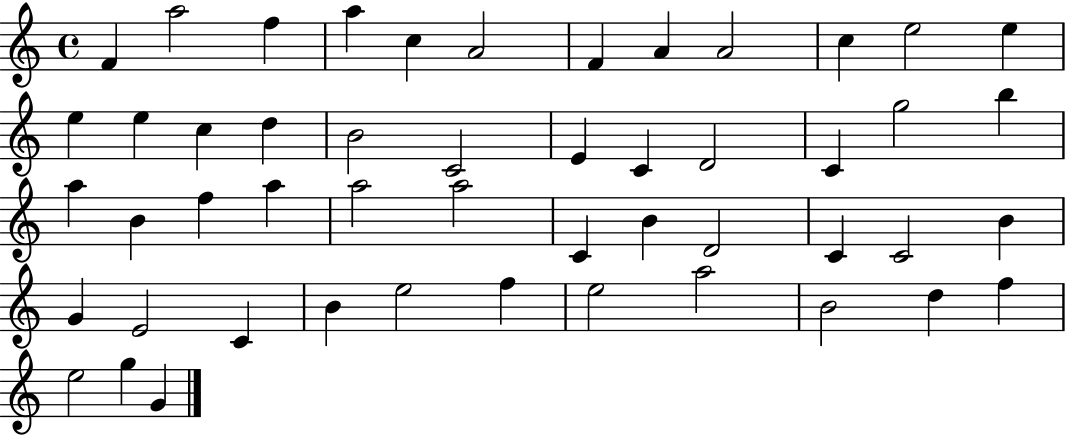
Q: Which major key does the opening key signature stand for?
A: C major